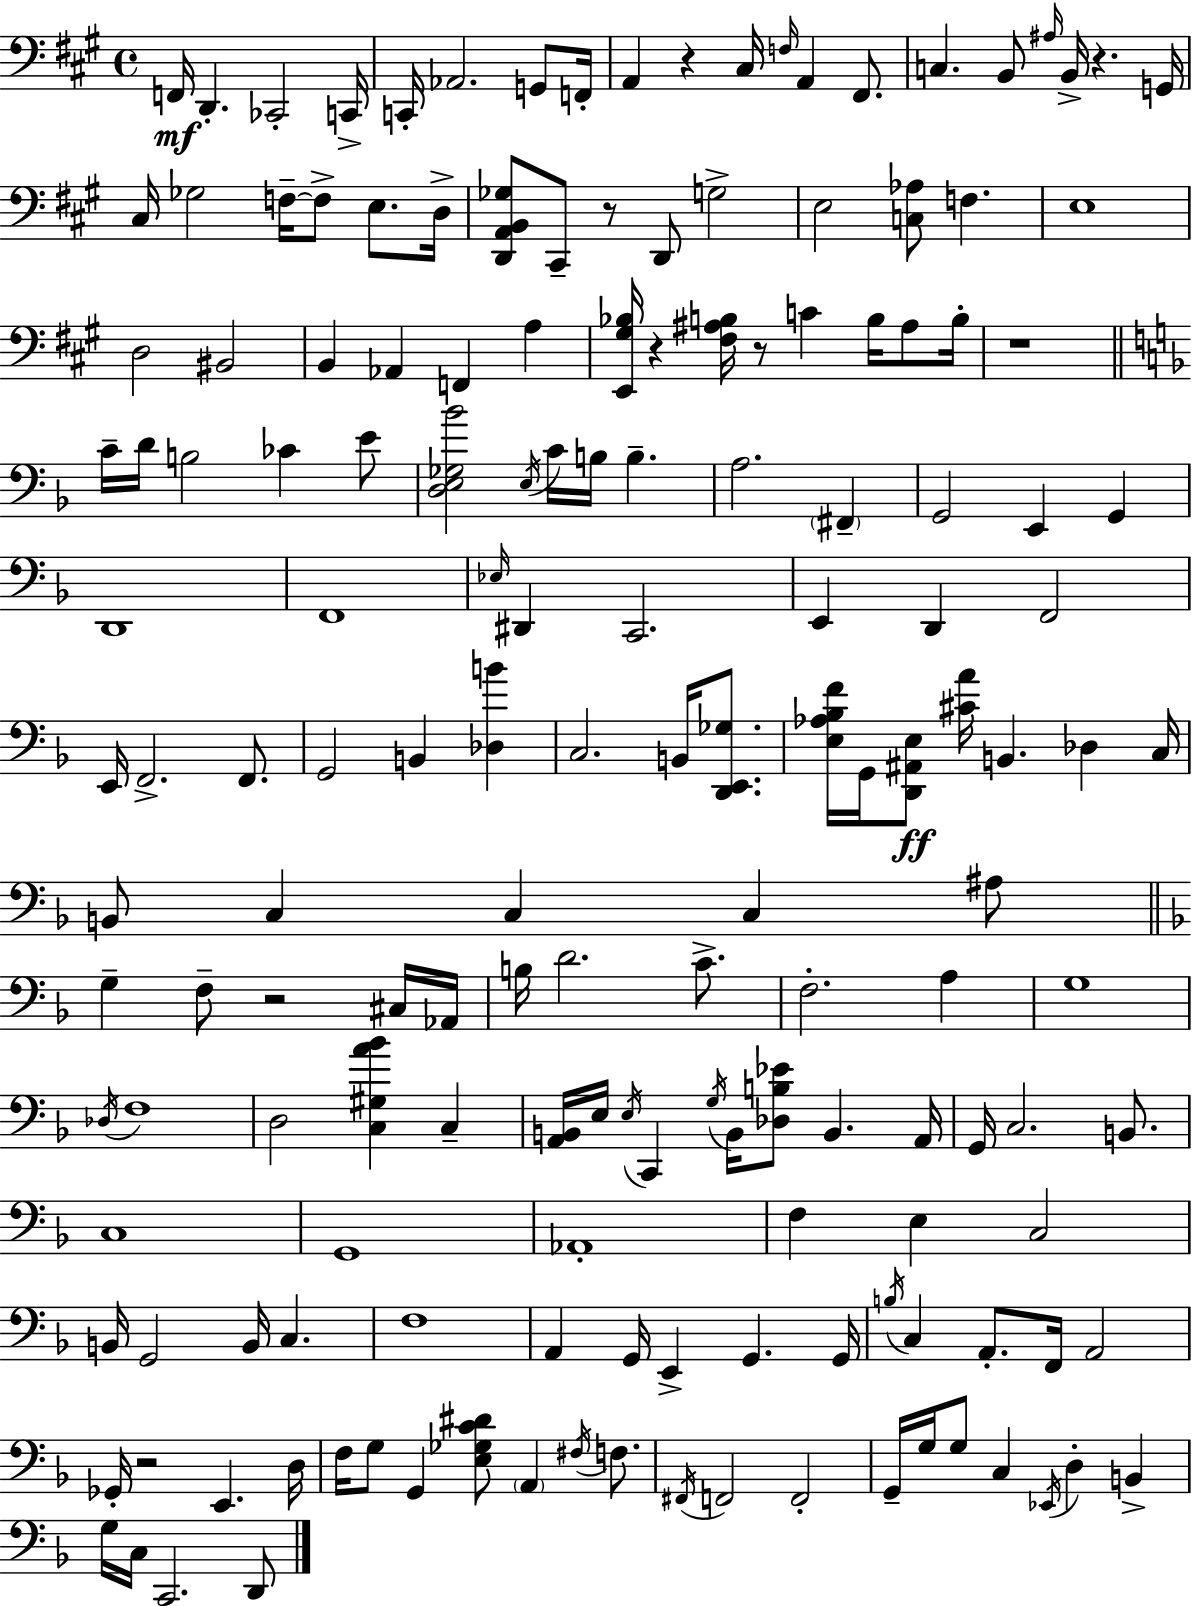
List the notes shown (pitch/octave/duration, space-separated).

F2/s D2/q. Cb2/h C2/s C2/s Ab2/h. G2/e F2/s A2/q R/q C#3/s {F3/s} A2/q F#2/e. C3/q. B2/e {A#3/s} B2/s R/q. G2/s C#3/s Gb3/h F3/s F3/e E3/e. D3/s [D2,A2,B2,Gb3]/e C#2/e R/e D2/e G3/h E3/h [C3,Ab3]/e F3/q. E3/w D3/h B#2/h B2/q Ab2/q F2/q A3/q [E2,G#3,Bb3]/s R/q [F#3,A#3,B3]/s R/e C4/q B3/s A#3/e B3/s R/w C4/s D4/s B3/h Cb4/q E4/e [D3,E3,Gb3,Bb4]/h {E3/s} C4/s B3/s B3/q. A3/h. F#2/q G2/h E2/q G2/q D2/w F2/w {Eb3/s} D#2/q C2/h. E2/q D2/q F2/h E2/s F2/h. F2/e. G2/h B2/q [Db3,B4]/q C3/h. B2/s [D2,E2,Gb3]/e. [E3,Ab3,Bb3,F4]/s G2/s [D2,A#2,E3]/e [C#4,A4]/s B2/q. Db3/q C3/s B2/e C3/q C3/q C3/q A#3/e G3/q F3/e R/h C#3/s Ab2/s B3/s D4/h. C4/e. F3/h. A3/q G3/w {Db3/s} F3/w D3/h [C3,G#3,A4,Bb4]/q C3/q [A2,B2]/s E3/s {E3/s} C2/q {G3/s} B2/s [Db3,B3,Eb4]/e B2/q. A2/s G2/s C3/h. B2/e. C3/w G2/w Ab2/w F3/q E3/q C3/h B2/s G2/h B2/s C3/q. F3/w A2/q G2/s E2/q G2/q. G2/s {B3/s} C3/q A2/e. F2/s A2/h Gb2/s R/h E2/q. D3/s F3/s G3/e G2/q [E3,Gb3,C4,D#4]/e A2/q {F#3/s} F3/e. {F#2/s} F2/h F2/h G2/s G3/s G3/e C3/q {Eb2/s} D3/q B2/q G3/s C3/s C2/h. D2/e